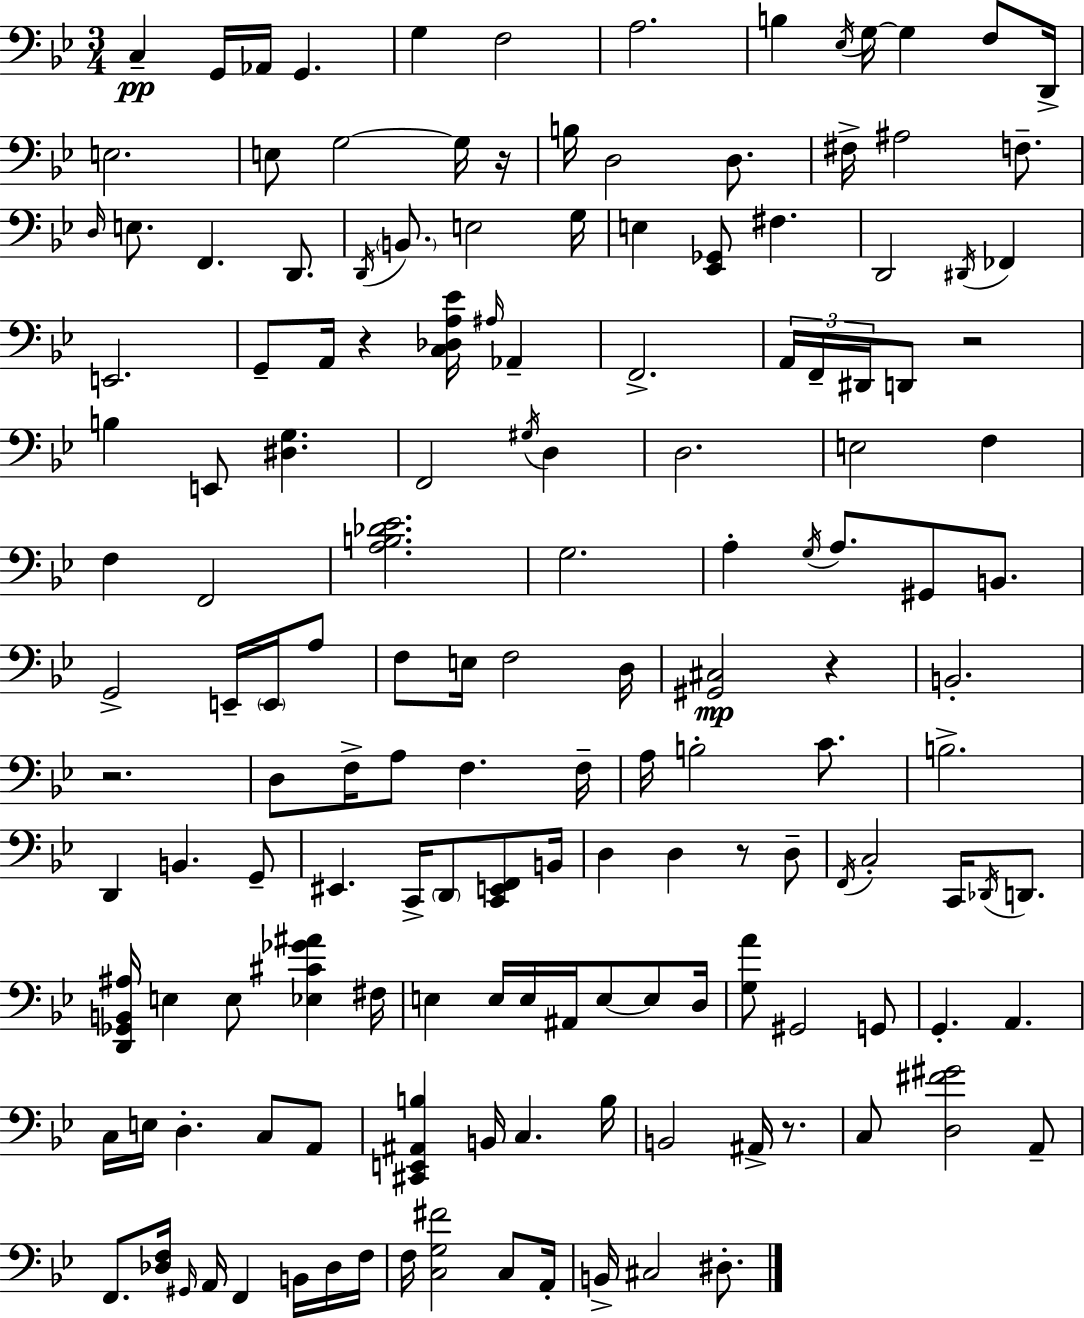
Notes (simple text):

C3/q G2/s Ab2/s G2/q. G3/q F3/h A3/h. B3/q {Eb3/s} G3/s G3/q F3/e D2/s E3/h. E3/e G3/h G3/s R/s B3/s D3/h D3/e. F#3/s A#3/h F3/e. {D3/s} E3/e. F2/q. D2/e. {D2/s} B2/e. E3/h G3/s E3/q [Eb2,Gb2]/e F#3/q. D2/h {D#2/s} Fb2/q E2/h. G2/e A2/s R/q [C3,Db3,A3,Eb4]/s {A#3/s} Ab2/q F2/h. 3(A2/s F2/s D#2/s) D2/e R/h B3/q E2/e [D#3,G3]/q. F2/h {G#3/s} D3/q D3/h. E3/h F3/q F3/q F2/h [A3,B3,Db4,Eb4]/h. G3/h. A3/q {G3/s} A3/e. G#2/e B2/e. G2/h E2/s E2/s A3/e F3/e E3/s F3/h D3/s [G#2,C#3]/h R/q B2/h. R/h. D3/e F3/s A3/e F3/q. F3/s A3/s B3/h C4/e. B3/h. D2/q B2/q. G2/e E#2/q. C2/s D2/e [C2,E2,F2]/e B2/s D3/q D3/q R/e D3/e {F2/s} C3/h C2/s {Db2/s} D2/e. [D2,Gb2,B2,A#3]/s E3/q E3/e [Eb3,C#4,Gb4,A#4]/q F#3/s E3/q E3/s E3/s A#2/s E3/e E3/e D3/s [G3,A4]/e G#2/h G2/e G2/q. A2/q. C3/s E3/s D3/q. C3/e A2/e [C#2,E2,A#2,B3]/q B2/s C3/q. B3/s B2/h A#2/s R/e. C3/e [D3,F#4,G#4]/h A2/e F2/e. [Db3,F3]/s {G#2/s} A2/s F2/q B2/s Db3/s F3/s F3/s [C3,G3,F#4]/h C3/e A2/s B2/s C#3/h D#3/e.